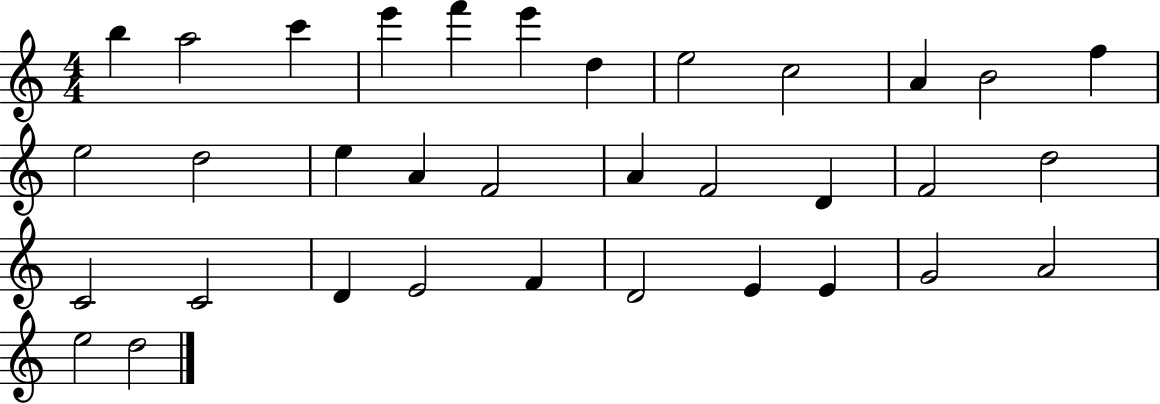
X:1
T:
M:4/4
L:1/8
K:C
b2 a4 c'2 | e'2 f'2 e'2 d2 | e4 c4 | A2 B4 f2 |
e4 d4 | e2 A2 F4 | A2 F4 D2 | F4 d4 |
C4 C4 | D2 E4 F2 | D4 E2 E2 | G4 A4 |
e4 d4 |]